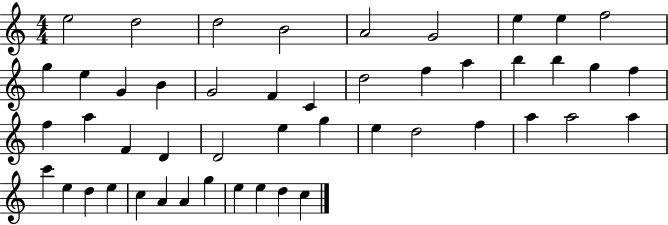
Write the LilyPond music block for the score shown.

{
  \clef treble
  \numericTimeSignature
  \time 4/4
  \key c \major
  e''2 d''2 | d''2 b'2 | a'2 g'2 | e''4 e''4 f''2 | \break g''4 e''4 g'4 b'4 | g'2 f'4 c'4 | d''2 f''4 a''4 | b''4 b''4 g''4 f''4 | \break f''4 a''4 f'4 d'4 | d'2 e''4 g''4 | e''4 d''2 f''4 | a''4 a''2 a''4 | \break c'''4 e''4 d''4 e''4 | c''4 a'4 a'4 g''4 | e''4 e''4 d''4 c''4 | \bar "|."
}